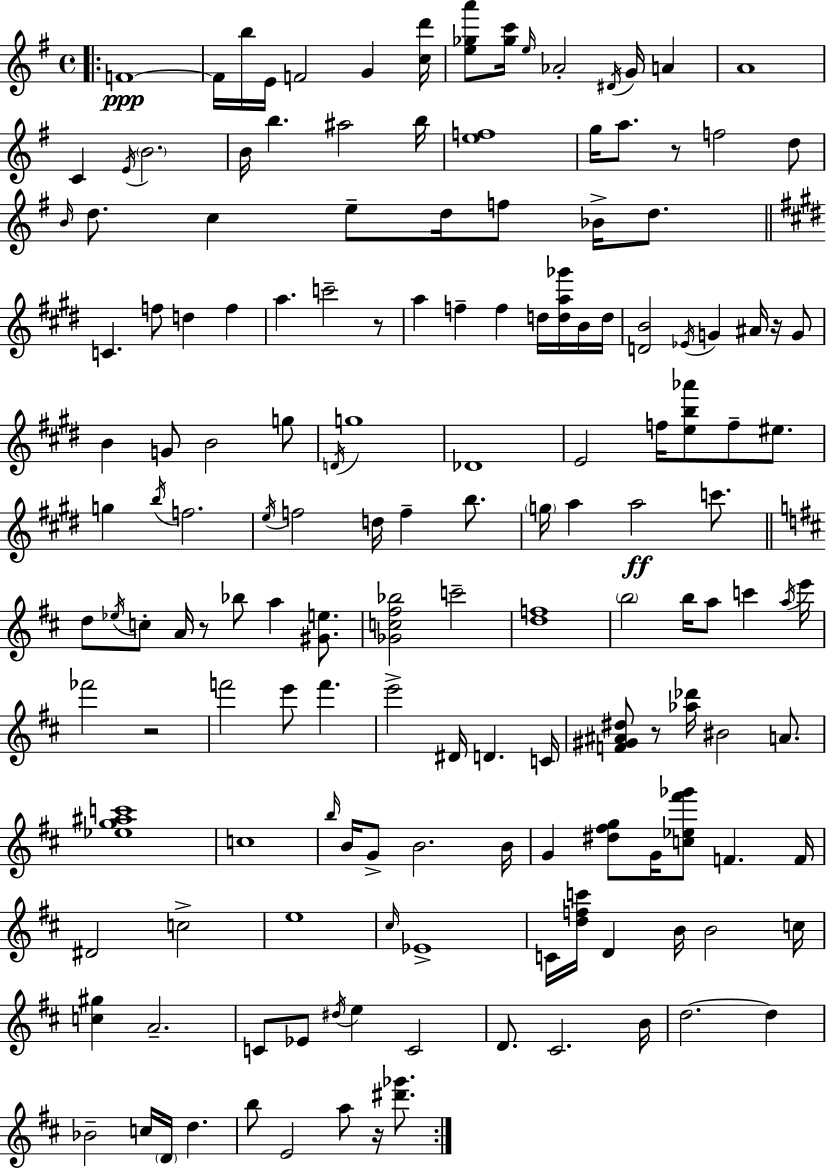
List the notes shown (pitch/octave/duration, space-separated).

F4/w F4/s B5/s E4/s F4/h G4/q [C5,D6]/s [E5,Gb5,A6]/e [Gb5,C6]/s {E5/s} Ab4/h {D#4/s} G4/s A4/q A4/w C4/q {E4/s} B4/h. B4/s B5/q. A#5/h B5/s [E5,F5]/w G5/s A5/e. R/e F5/h D5/e {B4/s} D5/e. C5/q E5/e D5/s F5/e Bb4/s D5/e. C4/q. F5/e D5/q F5/q A5/q. C6/h R/e A5/q F5/q F5/q D5/s [D5,A5,Gb6]/s B4/s D5/s [D4,B4]/h {Eb4/s} G4/q A#4/s R/s G4/e B4/q G4/e B4/h G5/e {D4/s} G5/w Db4/w E4/h F5/s [E5,B5,Ab6]/e F5/e E#5/e. G5/q {B5/s} F5/h. {E5/s} F5/h D5/s F5/q B5/e. G5/s A5/q A5/h C6/e. D5/e {Eb5/s} C5/e A4/s R/e Bb5/e A5/q [G#4,E5]/e. [Gb4,C5,F#5,Bb5]/h C6/h [D5,F5]/w B5/h B5/s A5/e C6/q {A5/s} E6/s Fb6/h R/h F6/h E6/e F6/q. E6/h D#4/s D4/q. C4/s [F4,G#4,A#4,D#5]/e R/e [Ab5,Db6]/s B#4/h A4/e. [Eb5,G5,A#5,C6]/w C5/w {B5/s} B4/s G4/e B4/h. B4/s G4/q [D#5,F#5,G5]/e G4/s [C5,Eb5,F#6,Gb6]/e F4/q. F4/s D#4/h C5/h E5/w {C#5/s} Eb4/w C4/s [D5,F5,C6]/s D4/q B4/s B4/h C5/s [C5,G#5]/q A4/h. C4/e Eb4/e {D#5/s} E5/q C4/h D4/e. C#4/h. B4/s D5/h. D5/q Bb4/h C5/s D4/s D5/q. B5/e E4/h A5/e R/s [D#6,Gb6]/e.